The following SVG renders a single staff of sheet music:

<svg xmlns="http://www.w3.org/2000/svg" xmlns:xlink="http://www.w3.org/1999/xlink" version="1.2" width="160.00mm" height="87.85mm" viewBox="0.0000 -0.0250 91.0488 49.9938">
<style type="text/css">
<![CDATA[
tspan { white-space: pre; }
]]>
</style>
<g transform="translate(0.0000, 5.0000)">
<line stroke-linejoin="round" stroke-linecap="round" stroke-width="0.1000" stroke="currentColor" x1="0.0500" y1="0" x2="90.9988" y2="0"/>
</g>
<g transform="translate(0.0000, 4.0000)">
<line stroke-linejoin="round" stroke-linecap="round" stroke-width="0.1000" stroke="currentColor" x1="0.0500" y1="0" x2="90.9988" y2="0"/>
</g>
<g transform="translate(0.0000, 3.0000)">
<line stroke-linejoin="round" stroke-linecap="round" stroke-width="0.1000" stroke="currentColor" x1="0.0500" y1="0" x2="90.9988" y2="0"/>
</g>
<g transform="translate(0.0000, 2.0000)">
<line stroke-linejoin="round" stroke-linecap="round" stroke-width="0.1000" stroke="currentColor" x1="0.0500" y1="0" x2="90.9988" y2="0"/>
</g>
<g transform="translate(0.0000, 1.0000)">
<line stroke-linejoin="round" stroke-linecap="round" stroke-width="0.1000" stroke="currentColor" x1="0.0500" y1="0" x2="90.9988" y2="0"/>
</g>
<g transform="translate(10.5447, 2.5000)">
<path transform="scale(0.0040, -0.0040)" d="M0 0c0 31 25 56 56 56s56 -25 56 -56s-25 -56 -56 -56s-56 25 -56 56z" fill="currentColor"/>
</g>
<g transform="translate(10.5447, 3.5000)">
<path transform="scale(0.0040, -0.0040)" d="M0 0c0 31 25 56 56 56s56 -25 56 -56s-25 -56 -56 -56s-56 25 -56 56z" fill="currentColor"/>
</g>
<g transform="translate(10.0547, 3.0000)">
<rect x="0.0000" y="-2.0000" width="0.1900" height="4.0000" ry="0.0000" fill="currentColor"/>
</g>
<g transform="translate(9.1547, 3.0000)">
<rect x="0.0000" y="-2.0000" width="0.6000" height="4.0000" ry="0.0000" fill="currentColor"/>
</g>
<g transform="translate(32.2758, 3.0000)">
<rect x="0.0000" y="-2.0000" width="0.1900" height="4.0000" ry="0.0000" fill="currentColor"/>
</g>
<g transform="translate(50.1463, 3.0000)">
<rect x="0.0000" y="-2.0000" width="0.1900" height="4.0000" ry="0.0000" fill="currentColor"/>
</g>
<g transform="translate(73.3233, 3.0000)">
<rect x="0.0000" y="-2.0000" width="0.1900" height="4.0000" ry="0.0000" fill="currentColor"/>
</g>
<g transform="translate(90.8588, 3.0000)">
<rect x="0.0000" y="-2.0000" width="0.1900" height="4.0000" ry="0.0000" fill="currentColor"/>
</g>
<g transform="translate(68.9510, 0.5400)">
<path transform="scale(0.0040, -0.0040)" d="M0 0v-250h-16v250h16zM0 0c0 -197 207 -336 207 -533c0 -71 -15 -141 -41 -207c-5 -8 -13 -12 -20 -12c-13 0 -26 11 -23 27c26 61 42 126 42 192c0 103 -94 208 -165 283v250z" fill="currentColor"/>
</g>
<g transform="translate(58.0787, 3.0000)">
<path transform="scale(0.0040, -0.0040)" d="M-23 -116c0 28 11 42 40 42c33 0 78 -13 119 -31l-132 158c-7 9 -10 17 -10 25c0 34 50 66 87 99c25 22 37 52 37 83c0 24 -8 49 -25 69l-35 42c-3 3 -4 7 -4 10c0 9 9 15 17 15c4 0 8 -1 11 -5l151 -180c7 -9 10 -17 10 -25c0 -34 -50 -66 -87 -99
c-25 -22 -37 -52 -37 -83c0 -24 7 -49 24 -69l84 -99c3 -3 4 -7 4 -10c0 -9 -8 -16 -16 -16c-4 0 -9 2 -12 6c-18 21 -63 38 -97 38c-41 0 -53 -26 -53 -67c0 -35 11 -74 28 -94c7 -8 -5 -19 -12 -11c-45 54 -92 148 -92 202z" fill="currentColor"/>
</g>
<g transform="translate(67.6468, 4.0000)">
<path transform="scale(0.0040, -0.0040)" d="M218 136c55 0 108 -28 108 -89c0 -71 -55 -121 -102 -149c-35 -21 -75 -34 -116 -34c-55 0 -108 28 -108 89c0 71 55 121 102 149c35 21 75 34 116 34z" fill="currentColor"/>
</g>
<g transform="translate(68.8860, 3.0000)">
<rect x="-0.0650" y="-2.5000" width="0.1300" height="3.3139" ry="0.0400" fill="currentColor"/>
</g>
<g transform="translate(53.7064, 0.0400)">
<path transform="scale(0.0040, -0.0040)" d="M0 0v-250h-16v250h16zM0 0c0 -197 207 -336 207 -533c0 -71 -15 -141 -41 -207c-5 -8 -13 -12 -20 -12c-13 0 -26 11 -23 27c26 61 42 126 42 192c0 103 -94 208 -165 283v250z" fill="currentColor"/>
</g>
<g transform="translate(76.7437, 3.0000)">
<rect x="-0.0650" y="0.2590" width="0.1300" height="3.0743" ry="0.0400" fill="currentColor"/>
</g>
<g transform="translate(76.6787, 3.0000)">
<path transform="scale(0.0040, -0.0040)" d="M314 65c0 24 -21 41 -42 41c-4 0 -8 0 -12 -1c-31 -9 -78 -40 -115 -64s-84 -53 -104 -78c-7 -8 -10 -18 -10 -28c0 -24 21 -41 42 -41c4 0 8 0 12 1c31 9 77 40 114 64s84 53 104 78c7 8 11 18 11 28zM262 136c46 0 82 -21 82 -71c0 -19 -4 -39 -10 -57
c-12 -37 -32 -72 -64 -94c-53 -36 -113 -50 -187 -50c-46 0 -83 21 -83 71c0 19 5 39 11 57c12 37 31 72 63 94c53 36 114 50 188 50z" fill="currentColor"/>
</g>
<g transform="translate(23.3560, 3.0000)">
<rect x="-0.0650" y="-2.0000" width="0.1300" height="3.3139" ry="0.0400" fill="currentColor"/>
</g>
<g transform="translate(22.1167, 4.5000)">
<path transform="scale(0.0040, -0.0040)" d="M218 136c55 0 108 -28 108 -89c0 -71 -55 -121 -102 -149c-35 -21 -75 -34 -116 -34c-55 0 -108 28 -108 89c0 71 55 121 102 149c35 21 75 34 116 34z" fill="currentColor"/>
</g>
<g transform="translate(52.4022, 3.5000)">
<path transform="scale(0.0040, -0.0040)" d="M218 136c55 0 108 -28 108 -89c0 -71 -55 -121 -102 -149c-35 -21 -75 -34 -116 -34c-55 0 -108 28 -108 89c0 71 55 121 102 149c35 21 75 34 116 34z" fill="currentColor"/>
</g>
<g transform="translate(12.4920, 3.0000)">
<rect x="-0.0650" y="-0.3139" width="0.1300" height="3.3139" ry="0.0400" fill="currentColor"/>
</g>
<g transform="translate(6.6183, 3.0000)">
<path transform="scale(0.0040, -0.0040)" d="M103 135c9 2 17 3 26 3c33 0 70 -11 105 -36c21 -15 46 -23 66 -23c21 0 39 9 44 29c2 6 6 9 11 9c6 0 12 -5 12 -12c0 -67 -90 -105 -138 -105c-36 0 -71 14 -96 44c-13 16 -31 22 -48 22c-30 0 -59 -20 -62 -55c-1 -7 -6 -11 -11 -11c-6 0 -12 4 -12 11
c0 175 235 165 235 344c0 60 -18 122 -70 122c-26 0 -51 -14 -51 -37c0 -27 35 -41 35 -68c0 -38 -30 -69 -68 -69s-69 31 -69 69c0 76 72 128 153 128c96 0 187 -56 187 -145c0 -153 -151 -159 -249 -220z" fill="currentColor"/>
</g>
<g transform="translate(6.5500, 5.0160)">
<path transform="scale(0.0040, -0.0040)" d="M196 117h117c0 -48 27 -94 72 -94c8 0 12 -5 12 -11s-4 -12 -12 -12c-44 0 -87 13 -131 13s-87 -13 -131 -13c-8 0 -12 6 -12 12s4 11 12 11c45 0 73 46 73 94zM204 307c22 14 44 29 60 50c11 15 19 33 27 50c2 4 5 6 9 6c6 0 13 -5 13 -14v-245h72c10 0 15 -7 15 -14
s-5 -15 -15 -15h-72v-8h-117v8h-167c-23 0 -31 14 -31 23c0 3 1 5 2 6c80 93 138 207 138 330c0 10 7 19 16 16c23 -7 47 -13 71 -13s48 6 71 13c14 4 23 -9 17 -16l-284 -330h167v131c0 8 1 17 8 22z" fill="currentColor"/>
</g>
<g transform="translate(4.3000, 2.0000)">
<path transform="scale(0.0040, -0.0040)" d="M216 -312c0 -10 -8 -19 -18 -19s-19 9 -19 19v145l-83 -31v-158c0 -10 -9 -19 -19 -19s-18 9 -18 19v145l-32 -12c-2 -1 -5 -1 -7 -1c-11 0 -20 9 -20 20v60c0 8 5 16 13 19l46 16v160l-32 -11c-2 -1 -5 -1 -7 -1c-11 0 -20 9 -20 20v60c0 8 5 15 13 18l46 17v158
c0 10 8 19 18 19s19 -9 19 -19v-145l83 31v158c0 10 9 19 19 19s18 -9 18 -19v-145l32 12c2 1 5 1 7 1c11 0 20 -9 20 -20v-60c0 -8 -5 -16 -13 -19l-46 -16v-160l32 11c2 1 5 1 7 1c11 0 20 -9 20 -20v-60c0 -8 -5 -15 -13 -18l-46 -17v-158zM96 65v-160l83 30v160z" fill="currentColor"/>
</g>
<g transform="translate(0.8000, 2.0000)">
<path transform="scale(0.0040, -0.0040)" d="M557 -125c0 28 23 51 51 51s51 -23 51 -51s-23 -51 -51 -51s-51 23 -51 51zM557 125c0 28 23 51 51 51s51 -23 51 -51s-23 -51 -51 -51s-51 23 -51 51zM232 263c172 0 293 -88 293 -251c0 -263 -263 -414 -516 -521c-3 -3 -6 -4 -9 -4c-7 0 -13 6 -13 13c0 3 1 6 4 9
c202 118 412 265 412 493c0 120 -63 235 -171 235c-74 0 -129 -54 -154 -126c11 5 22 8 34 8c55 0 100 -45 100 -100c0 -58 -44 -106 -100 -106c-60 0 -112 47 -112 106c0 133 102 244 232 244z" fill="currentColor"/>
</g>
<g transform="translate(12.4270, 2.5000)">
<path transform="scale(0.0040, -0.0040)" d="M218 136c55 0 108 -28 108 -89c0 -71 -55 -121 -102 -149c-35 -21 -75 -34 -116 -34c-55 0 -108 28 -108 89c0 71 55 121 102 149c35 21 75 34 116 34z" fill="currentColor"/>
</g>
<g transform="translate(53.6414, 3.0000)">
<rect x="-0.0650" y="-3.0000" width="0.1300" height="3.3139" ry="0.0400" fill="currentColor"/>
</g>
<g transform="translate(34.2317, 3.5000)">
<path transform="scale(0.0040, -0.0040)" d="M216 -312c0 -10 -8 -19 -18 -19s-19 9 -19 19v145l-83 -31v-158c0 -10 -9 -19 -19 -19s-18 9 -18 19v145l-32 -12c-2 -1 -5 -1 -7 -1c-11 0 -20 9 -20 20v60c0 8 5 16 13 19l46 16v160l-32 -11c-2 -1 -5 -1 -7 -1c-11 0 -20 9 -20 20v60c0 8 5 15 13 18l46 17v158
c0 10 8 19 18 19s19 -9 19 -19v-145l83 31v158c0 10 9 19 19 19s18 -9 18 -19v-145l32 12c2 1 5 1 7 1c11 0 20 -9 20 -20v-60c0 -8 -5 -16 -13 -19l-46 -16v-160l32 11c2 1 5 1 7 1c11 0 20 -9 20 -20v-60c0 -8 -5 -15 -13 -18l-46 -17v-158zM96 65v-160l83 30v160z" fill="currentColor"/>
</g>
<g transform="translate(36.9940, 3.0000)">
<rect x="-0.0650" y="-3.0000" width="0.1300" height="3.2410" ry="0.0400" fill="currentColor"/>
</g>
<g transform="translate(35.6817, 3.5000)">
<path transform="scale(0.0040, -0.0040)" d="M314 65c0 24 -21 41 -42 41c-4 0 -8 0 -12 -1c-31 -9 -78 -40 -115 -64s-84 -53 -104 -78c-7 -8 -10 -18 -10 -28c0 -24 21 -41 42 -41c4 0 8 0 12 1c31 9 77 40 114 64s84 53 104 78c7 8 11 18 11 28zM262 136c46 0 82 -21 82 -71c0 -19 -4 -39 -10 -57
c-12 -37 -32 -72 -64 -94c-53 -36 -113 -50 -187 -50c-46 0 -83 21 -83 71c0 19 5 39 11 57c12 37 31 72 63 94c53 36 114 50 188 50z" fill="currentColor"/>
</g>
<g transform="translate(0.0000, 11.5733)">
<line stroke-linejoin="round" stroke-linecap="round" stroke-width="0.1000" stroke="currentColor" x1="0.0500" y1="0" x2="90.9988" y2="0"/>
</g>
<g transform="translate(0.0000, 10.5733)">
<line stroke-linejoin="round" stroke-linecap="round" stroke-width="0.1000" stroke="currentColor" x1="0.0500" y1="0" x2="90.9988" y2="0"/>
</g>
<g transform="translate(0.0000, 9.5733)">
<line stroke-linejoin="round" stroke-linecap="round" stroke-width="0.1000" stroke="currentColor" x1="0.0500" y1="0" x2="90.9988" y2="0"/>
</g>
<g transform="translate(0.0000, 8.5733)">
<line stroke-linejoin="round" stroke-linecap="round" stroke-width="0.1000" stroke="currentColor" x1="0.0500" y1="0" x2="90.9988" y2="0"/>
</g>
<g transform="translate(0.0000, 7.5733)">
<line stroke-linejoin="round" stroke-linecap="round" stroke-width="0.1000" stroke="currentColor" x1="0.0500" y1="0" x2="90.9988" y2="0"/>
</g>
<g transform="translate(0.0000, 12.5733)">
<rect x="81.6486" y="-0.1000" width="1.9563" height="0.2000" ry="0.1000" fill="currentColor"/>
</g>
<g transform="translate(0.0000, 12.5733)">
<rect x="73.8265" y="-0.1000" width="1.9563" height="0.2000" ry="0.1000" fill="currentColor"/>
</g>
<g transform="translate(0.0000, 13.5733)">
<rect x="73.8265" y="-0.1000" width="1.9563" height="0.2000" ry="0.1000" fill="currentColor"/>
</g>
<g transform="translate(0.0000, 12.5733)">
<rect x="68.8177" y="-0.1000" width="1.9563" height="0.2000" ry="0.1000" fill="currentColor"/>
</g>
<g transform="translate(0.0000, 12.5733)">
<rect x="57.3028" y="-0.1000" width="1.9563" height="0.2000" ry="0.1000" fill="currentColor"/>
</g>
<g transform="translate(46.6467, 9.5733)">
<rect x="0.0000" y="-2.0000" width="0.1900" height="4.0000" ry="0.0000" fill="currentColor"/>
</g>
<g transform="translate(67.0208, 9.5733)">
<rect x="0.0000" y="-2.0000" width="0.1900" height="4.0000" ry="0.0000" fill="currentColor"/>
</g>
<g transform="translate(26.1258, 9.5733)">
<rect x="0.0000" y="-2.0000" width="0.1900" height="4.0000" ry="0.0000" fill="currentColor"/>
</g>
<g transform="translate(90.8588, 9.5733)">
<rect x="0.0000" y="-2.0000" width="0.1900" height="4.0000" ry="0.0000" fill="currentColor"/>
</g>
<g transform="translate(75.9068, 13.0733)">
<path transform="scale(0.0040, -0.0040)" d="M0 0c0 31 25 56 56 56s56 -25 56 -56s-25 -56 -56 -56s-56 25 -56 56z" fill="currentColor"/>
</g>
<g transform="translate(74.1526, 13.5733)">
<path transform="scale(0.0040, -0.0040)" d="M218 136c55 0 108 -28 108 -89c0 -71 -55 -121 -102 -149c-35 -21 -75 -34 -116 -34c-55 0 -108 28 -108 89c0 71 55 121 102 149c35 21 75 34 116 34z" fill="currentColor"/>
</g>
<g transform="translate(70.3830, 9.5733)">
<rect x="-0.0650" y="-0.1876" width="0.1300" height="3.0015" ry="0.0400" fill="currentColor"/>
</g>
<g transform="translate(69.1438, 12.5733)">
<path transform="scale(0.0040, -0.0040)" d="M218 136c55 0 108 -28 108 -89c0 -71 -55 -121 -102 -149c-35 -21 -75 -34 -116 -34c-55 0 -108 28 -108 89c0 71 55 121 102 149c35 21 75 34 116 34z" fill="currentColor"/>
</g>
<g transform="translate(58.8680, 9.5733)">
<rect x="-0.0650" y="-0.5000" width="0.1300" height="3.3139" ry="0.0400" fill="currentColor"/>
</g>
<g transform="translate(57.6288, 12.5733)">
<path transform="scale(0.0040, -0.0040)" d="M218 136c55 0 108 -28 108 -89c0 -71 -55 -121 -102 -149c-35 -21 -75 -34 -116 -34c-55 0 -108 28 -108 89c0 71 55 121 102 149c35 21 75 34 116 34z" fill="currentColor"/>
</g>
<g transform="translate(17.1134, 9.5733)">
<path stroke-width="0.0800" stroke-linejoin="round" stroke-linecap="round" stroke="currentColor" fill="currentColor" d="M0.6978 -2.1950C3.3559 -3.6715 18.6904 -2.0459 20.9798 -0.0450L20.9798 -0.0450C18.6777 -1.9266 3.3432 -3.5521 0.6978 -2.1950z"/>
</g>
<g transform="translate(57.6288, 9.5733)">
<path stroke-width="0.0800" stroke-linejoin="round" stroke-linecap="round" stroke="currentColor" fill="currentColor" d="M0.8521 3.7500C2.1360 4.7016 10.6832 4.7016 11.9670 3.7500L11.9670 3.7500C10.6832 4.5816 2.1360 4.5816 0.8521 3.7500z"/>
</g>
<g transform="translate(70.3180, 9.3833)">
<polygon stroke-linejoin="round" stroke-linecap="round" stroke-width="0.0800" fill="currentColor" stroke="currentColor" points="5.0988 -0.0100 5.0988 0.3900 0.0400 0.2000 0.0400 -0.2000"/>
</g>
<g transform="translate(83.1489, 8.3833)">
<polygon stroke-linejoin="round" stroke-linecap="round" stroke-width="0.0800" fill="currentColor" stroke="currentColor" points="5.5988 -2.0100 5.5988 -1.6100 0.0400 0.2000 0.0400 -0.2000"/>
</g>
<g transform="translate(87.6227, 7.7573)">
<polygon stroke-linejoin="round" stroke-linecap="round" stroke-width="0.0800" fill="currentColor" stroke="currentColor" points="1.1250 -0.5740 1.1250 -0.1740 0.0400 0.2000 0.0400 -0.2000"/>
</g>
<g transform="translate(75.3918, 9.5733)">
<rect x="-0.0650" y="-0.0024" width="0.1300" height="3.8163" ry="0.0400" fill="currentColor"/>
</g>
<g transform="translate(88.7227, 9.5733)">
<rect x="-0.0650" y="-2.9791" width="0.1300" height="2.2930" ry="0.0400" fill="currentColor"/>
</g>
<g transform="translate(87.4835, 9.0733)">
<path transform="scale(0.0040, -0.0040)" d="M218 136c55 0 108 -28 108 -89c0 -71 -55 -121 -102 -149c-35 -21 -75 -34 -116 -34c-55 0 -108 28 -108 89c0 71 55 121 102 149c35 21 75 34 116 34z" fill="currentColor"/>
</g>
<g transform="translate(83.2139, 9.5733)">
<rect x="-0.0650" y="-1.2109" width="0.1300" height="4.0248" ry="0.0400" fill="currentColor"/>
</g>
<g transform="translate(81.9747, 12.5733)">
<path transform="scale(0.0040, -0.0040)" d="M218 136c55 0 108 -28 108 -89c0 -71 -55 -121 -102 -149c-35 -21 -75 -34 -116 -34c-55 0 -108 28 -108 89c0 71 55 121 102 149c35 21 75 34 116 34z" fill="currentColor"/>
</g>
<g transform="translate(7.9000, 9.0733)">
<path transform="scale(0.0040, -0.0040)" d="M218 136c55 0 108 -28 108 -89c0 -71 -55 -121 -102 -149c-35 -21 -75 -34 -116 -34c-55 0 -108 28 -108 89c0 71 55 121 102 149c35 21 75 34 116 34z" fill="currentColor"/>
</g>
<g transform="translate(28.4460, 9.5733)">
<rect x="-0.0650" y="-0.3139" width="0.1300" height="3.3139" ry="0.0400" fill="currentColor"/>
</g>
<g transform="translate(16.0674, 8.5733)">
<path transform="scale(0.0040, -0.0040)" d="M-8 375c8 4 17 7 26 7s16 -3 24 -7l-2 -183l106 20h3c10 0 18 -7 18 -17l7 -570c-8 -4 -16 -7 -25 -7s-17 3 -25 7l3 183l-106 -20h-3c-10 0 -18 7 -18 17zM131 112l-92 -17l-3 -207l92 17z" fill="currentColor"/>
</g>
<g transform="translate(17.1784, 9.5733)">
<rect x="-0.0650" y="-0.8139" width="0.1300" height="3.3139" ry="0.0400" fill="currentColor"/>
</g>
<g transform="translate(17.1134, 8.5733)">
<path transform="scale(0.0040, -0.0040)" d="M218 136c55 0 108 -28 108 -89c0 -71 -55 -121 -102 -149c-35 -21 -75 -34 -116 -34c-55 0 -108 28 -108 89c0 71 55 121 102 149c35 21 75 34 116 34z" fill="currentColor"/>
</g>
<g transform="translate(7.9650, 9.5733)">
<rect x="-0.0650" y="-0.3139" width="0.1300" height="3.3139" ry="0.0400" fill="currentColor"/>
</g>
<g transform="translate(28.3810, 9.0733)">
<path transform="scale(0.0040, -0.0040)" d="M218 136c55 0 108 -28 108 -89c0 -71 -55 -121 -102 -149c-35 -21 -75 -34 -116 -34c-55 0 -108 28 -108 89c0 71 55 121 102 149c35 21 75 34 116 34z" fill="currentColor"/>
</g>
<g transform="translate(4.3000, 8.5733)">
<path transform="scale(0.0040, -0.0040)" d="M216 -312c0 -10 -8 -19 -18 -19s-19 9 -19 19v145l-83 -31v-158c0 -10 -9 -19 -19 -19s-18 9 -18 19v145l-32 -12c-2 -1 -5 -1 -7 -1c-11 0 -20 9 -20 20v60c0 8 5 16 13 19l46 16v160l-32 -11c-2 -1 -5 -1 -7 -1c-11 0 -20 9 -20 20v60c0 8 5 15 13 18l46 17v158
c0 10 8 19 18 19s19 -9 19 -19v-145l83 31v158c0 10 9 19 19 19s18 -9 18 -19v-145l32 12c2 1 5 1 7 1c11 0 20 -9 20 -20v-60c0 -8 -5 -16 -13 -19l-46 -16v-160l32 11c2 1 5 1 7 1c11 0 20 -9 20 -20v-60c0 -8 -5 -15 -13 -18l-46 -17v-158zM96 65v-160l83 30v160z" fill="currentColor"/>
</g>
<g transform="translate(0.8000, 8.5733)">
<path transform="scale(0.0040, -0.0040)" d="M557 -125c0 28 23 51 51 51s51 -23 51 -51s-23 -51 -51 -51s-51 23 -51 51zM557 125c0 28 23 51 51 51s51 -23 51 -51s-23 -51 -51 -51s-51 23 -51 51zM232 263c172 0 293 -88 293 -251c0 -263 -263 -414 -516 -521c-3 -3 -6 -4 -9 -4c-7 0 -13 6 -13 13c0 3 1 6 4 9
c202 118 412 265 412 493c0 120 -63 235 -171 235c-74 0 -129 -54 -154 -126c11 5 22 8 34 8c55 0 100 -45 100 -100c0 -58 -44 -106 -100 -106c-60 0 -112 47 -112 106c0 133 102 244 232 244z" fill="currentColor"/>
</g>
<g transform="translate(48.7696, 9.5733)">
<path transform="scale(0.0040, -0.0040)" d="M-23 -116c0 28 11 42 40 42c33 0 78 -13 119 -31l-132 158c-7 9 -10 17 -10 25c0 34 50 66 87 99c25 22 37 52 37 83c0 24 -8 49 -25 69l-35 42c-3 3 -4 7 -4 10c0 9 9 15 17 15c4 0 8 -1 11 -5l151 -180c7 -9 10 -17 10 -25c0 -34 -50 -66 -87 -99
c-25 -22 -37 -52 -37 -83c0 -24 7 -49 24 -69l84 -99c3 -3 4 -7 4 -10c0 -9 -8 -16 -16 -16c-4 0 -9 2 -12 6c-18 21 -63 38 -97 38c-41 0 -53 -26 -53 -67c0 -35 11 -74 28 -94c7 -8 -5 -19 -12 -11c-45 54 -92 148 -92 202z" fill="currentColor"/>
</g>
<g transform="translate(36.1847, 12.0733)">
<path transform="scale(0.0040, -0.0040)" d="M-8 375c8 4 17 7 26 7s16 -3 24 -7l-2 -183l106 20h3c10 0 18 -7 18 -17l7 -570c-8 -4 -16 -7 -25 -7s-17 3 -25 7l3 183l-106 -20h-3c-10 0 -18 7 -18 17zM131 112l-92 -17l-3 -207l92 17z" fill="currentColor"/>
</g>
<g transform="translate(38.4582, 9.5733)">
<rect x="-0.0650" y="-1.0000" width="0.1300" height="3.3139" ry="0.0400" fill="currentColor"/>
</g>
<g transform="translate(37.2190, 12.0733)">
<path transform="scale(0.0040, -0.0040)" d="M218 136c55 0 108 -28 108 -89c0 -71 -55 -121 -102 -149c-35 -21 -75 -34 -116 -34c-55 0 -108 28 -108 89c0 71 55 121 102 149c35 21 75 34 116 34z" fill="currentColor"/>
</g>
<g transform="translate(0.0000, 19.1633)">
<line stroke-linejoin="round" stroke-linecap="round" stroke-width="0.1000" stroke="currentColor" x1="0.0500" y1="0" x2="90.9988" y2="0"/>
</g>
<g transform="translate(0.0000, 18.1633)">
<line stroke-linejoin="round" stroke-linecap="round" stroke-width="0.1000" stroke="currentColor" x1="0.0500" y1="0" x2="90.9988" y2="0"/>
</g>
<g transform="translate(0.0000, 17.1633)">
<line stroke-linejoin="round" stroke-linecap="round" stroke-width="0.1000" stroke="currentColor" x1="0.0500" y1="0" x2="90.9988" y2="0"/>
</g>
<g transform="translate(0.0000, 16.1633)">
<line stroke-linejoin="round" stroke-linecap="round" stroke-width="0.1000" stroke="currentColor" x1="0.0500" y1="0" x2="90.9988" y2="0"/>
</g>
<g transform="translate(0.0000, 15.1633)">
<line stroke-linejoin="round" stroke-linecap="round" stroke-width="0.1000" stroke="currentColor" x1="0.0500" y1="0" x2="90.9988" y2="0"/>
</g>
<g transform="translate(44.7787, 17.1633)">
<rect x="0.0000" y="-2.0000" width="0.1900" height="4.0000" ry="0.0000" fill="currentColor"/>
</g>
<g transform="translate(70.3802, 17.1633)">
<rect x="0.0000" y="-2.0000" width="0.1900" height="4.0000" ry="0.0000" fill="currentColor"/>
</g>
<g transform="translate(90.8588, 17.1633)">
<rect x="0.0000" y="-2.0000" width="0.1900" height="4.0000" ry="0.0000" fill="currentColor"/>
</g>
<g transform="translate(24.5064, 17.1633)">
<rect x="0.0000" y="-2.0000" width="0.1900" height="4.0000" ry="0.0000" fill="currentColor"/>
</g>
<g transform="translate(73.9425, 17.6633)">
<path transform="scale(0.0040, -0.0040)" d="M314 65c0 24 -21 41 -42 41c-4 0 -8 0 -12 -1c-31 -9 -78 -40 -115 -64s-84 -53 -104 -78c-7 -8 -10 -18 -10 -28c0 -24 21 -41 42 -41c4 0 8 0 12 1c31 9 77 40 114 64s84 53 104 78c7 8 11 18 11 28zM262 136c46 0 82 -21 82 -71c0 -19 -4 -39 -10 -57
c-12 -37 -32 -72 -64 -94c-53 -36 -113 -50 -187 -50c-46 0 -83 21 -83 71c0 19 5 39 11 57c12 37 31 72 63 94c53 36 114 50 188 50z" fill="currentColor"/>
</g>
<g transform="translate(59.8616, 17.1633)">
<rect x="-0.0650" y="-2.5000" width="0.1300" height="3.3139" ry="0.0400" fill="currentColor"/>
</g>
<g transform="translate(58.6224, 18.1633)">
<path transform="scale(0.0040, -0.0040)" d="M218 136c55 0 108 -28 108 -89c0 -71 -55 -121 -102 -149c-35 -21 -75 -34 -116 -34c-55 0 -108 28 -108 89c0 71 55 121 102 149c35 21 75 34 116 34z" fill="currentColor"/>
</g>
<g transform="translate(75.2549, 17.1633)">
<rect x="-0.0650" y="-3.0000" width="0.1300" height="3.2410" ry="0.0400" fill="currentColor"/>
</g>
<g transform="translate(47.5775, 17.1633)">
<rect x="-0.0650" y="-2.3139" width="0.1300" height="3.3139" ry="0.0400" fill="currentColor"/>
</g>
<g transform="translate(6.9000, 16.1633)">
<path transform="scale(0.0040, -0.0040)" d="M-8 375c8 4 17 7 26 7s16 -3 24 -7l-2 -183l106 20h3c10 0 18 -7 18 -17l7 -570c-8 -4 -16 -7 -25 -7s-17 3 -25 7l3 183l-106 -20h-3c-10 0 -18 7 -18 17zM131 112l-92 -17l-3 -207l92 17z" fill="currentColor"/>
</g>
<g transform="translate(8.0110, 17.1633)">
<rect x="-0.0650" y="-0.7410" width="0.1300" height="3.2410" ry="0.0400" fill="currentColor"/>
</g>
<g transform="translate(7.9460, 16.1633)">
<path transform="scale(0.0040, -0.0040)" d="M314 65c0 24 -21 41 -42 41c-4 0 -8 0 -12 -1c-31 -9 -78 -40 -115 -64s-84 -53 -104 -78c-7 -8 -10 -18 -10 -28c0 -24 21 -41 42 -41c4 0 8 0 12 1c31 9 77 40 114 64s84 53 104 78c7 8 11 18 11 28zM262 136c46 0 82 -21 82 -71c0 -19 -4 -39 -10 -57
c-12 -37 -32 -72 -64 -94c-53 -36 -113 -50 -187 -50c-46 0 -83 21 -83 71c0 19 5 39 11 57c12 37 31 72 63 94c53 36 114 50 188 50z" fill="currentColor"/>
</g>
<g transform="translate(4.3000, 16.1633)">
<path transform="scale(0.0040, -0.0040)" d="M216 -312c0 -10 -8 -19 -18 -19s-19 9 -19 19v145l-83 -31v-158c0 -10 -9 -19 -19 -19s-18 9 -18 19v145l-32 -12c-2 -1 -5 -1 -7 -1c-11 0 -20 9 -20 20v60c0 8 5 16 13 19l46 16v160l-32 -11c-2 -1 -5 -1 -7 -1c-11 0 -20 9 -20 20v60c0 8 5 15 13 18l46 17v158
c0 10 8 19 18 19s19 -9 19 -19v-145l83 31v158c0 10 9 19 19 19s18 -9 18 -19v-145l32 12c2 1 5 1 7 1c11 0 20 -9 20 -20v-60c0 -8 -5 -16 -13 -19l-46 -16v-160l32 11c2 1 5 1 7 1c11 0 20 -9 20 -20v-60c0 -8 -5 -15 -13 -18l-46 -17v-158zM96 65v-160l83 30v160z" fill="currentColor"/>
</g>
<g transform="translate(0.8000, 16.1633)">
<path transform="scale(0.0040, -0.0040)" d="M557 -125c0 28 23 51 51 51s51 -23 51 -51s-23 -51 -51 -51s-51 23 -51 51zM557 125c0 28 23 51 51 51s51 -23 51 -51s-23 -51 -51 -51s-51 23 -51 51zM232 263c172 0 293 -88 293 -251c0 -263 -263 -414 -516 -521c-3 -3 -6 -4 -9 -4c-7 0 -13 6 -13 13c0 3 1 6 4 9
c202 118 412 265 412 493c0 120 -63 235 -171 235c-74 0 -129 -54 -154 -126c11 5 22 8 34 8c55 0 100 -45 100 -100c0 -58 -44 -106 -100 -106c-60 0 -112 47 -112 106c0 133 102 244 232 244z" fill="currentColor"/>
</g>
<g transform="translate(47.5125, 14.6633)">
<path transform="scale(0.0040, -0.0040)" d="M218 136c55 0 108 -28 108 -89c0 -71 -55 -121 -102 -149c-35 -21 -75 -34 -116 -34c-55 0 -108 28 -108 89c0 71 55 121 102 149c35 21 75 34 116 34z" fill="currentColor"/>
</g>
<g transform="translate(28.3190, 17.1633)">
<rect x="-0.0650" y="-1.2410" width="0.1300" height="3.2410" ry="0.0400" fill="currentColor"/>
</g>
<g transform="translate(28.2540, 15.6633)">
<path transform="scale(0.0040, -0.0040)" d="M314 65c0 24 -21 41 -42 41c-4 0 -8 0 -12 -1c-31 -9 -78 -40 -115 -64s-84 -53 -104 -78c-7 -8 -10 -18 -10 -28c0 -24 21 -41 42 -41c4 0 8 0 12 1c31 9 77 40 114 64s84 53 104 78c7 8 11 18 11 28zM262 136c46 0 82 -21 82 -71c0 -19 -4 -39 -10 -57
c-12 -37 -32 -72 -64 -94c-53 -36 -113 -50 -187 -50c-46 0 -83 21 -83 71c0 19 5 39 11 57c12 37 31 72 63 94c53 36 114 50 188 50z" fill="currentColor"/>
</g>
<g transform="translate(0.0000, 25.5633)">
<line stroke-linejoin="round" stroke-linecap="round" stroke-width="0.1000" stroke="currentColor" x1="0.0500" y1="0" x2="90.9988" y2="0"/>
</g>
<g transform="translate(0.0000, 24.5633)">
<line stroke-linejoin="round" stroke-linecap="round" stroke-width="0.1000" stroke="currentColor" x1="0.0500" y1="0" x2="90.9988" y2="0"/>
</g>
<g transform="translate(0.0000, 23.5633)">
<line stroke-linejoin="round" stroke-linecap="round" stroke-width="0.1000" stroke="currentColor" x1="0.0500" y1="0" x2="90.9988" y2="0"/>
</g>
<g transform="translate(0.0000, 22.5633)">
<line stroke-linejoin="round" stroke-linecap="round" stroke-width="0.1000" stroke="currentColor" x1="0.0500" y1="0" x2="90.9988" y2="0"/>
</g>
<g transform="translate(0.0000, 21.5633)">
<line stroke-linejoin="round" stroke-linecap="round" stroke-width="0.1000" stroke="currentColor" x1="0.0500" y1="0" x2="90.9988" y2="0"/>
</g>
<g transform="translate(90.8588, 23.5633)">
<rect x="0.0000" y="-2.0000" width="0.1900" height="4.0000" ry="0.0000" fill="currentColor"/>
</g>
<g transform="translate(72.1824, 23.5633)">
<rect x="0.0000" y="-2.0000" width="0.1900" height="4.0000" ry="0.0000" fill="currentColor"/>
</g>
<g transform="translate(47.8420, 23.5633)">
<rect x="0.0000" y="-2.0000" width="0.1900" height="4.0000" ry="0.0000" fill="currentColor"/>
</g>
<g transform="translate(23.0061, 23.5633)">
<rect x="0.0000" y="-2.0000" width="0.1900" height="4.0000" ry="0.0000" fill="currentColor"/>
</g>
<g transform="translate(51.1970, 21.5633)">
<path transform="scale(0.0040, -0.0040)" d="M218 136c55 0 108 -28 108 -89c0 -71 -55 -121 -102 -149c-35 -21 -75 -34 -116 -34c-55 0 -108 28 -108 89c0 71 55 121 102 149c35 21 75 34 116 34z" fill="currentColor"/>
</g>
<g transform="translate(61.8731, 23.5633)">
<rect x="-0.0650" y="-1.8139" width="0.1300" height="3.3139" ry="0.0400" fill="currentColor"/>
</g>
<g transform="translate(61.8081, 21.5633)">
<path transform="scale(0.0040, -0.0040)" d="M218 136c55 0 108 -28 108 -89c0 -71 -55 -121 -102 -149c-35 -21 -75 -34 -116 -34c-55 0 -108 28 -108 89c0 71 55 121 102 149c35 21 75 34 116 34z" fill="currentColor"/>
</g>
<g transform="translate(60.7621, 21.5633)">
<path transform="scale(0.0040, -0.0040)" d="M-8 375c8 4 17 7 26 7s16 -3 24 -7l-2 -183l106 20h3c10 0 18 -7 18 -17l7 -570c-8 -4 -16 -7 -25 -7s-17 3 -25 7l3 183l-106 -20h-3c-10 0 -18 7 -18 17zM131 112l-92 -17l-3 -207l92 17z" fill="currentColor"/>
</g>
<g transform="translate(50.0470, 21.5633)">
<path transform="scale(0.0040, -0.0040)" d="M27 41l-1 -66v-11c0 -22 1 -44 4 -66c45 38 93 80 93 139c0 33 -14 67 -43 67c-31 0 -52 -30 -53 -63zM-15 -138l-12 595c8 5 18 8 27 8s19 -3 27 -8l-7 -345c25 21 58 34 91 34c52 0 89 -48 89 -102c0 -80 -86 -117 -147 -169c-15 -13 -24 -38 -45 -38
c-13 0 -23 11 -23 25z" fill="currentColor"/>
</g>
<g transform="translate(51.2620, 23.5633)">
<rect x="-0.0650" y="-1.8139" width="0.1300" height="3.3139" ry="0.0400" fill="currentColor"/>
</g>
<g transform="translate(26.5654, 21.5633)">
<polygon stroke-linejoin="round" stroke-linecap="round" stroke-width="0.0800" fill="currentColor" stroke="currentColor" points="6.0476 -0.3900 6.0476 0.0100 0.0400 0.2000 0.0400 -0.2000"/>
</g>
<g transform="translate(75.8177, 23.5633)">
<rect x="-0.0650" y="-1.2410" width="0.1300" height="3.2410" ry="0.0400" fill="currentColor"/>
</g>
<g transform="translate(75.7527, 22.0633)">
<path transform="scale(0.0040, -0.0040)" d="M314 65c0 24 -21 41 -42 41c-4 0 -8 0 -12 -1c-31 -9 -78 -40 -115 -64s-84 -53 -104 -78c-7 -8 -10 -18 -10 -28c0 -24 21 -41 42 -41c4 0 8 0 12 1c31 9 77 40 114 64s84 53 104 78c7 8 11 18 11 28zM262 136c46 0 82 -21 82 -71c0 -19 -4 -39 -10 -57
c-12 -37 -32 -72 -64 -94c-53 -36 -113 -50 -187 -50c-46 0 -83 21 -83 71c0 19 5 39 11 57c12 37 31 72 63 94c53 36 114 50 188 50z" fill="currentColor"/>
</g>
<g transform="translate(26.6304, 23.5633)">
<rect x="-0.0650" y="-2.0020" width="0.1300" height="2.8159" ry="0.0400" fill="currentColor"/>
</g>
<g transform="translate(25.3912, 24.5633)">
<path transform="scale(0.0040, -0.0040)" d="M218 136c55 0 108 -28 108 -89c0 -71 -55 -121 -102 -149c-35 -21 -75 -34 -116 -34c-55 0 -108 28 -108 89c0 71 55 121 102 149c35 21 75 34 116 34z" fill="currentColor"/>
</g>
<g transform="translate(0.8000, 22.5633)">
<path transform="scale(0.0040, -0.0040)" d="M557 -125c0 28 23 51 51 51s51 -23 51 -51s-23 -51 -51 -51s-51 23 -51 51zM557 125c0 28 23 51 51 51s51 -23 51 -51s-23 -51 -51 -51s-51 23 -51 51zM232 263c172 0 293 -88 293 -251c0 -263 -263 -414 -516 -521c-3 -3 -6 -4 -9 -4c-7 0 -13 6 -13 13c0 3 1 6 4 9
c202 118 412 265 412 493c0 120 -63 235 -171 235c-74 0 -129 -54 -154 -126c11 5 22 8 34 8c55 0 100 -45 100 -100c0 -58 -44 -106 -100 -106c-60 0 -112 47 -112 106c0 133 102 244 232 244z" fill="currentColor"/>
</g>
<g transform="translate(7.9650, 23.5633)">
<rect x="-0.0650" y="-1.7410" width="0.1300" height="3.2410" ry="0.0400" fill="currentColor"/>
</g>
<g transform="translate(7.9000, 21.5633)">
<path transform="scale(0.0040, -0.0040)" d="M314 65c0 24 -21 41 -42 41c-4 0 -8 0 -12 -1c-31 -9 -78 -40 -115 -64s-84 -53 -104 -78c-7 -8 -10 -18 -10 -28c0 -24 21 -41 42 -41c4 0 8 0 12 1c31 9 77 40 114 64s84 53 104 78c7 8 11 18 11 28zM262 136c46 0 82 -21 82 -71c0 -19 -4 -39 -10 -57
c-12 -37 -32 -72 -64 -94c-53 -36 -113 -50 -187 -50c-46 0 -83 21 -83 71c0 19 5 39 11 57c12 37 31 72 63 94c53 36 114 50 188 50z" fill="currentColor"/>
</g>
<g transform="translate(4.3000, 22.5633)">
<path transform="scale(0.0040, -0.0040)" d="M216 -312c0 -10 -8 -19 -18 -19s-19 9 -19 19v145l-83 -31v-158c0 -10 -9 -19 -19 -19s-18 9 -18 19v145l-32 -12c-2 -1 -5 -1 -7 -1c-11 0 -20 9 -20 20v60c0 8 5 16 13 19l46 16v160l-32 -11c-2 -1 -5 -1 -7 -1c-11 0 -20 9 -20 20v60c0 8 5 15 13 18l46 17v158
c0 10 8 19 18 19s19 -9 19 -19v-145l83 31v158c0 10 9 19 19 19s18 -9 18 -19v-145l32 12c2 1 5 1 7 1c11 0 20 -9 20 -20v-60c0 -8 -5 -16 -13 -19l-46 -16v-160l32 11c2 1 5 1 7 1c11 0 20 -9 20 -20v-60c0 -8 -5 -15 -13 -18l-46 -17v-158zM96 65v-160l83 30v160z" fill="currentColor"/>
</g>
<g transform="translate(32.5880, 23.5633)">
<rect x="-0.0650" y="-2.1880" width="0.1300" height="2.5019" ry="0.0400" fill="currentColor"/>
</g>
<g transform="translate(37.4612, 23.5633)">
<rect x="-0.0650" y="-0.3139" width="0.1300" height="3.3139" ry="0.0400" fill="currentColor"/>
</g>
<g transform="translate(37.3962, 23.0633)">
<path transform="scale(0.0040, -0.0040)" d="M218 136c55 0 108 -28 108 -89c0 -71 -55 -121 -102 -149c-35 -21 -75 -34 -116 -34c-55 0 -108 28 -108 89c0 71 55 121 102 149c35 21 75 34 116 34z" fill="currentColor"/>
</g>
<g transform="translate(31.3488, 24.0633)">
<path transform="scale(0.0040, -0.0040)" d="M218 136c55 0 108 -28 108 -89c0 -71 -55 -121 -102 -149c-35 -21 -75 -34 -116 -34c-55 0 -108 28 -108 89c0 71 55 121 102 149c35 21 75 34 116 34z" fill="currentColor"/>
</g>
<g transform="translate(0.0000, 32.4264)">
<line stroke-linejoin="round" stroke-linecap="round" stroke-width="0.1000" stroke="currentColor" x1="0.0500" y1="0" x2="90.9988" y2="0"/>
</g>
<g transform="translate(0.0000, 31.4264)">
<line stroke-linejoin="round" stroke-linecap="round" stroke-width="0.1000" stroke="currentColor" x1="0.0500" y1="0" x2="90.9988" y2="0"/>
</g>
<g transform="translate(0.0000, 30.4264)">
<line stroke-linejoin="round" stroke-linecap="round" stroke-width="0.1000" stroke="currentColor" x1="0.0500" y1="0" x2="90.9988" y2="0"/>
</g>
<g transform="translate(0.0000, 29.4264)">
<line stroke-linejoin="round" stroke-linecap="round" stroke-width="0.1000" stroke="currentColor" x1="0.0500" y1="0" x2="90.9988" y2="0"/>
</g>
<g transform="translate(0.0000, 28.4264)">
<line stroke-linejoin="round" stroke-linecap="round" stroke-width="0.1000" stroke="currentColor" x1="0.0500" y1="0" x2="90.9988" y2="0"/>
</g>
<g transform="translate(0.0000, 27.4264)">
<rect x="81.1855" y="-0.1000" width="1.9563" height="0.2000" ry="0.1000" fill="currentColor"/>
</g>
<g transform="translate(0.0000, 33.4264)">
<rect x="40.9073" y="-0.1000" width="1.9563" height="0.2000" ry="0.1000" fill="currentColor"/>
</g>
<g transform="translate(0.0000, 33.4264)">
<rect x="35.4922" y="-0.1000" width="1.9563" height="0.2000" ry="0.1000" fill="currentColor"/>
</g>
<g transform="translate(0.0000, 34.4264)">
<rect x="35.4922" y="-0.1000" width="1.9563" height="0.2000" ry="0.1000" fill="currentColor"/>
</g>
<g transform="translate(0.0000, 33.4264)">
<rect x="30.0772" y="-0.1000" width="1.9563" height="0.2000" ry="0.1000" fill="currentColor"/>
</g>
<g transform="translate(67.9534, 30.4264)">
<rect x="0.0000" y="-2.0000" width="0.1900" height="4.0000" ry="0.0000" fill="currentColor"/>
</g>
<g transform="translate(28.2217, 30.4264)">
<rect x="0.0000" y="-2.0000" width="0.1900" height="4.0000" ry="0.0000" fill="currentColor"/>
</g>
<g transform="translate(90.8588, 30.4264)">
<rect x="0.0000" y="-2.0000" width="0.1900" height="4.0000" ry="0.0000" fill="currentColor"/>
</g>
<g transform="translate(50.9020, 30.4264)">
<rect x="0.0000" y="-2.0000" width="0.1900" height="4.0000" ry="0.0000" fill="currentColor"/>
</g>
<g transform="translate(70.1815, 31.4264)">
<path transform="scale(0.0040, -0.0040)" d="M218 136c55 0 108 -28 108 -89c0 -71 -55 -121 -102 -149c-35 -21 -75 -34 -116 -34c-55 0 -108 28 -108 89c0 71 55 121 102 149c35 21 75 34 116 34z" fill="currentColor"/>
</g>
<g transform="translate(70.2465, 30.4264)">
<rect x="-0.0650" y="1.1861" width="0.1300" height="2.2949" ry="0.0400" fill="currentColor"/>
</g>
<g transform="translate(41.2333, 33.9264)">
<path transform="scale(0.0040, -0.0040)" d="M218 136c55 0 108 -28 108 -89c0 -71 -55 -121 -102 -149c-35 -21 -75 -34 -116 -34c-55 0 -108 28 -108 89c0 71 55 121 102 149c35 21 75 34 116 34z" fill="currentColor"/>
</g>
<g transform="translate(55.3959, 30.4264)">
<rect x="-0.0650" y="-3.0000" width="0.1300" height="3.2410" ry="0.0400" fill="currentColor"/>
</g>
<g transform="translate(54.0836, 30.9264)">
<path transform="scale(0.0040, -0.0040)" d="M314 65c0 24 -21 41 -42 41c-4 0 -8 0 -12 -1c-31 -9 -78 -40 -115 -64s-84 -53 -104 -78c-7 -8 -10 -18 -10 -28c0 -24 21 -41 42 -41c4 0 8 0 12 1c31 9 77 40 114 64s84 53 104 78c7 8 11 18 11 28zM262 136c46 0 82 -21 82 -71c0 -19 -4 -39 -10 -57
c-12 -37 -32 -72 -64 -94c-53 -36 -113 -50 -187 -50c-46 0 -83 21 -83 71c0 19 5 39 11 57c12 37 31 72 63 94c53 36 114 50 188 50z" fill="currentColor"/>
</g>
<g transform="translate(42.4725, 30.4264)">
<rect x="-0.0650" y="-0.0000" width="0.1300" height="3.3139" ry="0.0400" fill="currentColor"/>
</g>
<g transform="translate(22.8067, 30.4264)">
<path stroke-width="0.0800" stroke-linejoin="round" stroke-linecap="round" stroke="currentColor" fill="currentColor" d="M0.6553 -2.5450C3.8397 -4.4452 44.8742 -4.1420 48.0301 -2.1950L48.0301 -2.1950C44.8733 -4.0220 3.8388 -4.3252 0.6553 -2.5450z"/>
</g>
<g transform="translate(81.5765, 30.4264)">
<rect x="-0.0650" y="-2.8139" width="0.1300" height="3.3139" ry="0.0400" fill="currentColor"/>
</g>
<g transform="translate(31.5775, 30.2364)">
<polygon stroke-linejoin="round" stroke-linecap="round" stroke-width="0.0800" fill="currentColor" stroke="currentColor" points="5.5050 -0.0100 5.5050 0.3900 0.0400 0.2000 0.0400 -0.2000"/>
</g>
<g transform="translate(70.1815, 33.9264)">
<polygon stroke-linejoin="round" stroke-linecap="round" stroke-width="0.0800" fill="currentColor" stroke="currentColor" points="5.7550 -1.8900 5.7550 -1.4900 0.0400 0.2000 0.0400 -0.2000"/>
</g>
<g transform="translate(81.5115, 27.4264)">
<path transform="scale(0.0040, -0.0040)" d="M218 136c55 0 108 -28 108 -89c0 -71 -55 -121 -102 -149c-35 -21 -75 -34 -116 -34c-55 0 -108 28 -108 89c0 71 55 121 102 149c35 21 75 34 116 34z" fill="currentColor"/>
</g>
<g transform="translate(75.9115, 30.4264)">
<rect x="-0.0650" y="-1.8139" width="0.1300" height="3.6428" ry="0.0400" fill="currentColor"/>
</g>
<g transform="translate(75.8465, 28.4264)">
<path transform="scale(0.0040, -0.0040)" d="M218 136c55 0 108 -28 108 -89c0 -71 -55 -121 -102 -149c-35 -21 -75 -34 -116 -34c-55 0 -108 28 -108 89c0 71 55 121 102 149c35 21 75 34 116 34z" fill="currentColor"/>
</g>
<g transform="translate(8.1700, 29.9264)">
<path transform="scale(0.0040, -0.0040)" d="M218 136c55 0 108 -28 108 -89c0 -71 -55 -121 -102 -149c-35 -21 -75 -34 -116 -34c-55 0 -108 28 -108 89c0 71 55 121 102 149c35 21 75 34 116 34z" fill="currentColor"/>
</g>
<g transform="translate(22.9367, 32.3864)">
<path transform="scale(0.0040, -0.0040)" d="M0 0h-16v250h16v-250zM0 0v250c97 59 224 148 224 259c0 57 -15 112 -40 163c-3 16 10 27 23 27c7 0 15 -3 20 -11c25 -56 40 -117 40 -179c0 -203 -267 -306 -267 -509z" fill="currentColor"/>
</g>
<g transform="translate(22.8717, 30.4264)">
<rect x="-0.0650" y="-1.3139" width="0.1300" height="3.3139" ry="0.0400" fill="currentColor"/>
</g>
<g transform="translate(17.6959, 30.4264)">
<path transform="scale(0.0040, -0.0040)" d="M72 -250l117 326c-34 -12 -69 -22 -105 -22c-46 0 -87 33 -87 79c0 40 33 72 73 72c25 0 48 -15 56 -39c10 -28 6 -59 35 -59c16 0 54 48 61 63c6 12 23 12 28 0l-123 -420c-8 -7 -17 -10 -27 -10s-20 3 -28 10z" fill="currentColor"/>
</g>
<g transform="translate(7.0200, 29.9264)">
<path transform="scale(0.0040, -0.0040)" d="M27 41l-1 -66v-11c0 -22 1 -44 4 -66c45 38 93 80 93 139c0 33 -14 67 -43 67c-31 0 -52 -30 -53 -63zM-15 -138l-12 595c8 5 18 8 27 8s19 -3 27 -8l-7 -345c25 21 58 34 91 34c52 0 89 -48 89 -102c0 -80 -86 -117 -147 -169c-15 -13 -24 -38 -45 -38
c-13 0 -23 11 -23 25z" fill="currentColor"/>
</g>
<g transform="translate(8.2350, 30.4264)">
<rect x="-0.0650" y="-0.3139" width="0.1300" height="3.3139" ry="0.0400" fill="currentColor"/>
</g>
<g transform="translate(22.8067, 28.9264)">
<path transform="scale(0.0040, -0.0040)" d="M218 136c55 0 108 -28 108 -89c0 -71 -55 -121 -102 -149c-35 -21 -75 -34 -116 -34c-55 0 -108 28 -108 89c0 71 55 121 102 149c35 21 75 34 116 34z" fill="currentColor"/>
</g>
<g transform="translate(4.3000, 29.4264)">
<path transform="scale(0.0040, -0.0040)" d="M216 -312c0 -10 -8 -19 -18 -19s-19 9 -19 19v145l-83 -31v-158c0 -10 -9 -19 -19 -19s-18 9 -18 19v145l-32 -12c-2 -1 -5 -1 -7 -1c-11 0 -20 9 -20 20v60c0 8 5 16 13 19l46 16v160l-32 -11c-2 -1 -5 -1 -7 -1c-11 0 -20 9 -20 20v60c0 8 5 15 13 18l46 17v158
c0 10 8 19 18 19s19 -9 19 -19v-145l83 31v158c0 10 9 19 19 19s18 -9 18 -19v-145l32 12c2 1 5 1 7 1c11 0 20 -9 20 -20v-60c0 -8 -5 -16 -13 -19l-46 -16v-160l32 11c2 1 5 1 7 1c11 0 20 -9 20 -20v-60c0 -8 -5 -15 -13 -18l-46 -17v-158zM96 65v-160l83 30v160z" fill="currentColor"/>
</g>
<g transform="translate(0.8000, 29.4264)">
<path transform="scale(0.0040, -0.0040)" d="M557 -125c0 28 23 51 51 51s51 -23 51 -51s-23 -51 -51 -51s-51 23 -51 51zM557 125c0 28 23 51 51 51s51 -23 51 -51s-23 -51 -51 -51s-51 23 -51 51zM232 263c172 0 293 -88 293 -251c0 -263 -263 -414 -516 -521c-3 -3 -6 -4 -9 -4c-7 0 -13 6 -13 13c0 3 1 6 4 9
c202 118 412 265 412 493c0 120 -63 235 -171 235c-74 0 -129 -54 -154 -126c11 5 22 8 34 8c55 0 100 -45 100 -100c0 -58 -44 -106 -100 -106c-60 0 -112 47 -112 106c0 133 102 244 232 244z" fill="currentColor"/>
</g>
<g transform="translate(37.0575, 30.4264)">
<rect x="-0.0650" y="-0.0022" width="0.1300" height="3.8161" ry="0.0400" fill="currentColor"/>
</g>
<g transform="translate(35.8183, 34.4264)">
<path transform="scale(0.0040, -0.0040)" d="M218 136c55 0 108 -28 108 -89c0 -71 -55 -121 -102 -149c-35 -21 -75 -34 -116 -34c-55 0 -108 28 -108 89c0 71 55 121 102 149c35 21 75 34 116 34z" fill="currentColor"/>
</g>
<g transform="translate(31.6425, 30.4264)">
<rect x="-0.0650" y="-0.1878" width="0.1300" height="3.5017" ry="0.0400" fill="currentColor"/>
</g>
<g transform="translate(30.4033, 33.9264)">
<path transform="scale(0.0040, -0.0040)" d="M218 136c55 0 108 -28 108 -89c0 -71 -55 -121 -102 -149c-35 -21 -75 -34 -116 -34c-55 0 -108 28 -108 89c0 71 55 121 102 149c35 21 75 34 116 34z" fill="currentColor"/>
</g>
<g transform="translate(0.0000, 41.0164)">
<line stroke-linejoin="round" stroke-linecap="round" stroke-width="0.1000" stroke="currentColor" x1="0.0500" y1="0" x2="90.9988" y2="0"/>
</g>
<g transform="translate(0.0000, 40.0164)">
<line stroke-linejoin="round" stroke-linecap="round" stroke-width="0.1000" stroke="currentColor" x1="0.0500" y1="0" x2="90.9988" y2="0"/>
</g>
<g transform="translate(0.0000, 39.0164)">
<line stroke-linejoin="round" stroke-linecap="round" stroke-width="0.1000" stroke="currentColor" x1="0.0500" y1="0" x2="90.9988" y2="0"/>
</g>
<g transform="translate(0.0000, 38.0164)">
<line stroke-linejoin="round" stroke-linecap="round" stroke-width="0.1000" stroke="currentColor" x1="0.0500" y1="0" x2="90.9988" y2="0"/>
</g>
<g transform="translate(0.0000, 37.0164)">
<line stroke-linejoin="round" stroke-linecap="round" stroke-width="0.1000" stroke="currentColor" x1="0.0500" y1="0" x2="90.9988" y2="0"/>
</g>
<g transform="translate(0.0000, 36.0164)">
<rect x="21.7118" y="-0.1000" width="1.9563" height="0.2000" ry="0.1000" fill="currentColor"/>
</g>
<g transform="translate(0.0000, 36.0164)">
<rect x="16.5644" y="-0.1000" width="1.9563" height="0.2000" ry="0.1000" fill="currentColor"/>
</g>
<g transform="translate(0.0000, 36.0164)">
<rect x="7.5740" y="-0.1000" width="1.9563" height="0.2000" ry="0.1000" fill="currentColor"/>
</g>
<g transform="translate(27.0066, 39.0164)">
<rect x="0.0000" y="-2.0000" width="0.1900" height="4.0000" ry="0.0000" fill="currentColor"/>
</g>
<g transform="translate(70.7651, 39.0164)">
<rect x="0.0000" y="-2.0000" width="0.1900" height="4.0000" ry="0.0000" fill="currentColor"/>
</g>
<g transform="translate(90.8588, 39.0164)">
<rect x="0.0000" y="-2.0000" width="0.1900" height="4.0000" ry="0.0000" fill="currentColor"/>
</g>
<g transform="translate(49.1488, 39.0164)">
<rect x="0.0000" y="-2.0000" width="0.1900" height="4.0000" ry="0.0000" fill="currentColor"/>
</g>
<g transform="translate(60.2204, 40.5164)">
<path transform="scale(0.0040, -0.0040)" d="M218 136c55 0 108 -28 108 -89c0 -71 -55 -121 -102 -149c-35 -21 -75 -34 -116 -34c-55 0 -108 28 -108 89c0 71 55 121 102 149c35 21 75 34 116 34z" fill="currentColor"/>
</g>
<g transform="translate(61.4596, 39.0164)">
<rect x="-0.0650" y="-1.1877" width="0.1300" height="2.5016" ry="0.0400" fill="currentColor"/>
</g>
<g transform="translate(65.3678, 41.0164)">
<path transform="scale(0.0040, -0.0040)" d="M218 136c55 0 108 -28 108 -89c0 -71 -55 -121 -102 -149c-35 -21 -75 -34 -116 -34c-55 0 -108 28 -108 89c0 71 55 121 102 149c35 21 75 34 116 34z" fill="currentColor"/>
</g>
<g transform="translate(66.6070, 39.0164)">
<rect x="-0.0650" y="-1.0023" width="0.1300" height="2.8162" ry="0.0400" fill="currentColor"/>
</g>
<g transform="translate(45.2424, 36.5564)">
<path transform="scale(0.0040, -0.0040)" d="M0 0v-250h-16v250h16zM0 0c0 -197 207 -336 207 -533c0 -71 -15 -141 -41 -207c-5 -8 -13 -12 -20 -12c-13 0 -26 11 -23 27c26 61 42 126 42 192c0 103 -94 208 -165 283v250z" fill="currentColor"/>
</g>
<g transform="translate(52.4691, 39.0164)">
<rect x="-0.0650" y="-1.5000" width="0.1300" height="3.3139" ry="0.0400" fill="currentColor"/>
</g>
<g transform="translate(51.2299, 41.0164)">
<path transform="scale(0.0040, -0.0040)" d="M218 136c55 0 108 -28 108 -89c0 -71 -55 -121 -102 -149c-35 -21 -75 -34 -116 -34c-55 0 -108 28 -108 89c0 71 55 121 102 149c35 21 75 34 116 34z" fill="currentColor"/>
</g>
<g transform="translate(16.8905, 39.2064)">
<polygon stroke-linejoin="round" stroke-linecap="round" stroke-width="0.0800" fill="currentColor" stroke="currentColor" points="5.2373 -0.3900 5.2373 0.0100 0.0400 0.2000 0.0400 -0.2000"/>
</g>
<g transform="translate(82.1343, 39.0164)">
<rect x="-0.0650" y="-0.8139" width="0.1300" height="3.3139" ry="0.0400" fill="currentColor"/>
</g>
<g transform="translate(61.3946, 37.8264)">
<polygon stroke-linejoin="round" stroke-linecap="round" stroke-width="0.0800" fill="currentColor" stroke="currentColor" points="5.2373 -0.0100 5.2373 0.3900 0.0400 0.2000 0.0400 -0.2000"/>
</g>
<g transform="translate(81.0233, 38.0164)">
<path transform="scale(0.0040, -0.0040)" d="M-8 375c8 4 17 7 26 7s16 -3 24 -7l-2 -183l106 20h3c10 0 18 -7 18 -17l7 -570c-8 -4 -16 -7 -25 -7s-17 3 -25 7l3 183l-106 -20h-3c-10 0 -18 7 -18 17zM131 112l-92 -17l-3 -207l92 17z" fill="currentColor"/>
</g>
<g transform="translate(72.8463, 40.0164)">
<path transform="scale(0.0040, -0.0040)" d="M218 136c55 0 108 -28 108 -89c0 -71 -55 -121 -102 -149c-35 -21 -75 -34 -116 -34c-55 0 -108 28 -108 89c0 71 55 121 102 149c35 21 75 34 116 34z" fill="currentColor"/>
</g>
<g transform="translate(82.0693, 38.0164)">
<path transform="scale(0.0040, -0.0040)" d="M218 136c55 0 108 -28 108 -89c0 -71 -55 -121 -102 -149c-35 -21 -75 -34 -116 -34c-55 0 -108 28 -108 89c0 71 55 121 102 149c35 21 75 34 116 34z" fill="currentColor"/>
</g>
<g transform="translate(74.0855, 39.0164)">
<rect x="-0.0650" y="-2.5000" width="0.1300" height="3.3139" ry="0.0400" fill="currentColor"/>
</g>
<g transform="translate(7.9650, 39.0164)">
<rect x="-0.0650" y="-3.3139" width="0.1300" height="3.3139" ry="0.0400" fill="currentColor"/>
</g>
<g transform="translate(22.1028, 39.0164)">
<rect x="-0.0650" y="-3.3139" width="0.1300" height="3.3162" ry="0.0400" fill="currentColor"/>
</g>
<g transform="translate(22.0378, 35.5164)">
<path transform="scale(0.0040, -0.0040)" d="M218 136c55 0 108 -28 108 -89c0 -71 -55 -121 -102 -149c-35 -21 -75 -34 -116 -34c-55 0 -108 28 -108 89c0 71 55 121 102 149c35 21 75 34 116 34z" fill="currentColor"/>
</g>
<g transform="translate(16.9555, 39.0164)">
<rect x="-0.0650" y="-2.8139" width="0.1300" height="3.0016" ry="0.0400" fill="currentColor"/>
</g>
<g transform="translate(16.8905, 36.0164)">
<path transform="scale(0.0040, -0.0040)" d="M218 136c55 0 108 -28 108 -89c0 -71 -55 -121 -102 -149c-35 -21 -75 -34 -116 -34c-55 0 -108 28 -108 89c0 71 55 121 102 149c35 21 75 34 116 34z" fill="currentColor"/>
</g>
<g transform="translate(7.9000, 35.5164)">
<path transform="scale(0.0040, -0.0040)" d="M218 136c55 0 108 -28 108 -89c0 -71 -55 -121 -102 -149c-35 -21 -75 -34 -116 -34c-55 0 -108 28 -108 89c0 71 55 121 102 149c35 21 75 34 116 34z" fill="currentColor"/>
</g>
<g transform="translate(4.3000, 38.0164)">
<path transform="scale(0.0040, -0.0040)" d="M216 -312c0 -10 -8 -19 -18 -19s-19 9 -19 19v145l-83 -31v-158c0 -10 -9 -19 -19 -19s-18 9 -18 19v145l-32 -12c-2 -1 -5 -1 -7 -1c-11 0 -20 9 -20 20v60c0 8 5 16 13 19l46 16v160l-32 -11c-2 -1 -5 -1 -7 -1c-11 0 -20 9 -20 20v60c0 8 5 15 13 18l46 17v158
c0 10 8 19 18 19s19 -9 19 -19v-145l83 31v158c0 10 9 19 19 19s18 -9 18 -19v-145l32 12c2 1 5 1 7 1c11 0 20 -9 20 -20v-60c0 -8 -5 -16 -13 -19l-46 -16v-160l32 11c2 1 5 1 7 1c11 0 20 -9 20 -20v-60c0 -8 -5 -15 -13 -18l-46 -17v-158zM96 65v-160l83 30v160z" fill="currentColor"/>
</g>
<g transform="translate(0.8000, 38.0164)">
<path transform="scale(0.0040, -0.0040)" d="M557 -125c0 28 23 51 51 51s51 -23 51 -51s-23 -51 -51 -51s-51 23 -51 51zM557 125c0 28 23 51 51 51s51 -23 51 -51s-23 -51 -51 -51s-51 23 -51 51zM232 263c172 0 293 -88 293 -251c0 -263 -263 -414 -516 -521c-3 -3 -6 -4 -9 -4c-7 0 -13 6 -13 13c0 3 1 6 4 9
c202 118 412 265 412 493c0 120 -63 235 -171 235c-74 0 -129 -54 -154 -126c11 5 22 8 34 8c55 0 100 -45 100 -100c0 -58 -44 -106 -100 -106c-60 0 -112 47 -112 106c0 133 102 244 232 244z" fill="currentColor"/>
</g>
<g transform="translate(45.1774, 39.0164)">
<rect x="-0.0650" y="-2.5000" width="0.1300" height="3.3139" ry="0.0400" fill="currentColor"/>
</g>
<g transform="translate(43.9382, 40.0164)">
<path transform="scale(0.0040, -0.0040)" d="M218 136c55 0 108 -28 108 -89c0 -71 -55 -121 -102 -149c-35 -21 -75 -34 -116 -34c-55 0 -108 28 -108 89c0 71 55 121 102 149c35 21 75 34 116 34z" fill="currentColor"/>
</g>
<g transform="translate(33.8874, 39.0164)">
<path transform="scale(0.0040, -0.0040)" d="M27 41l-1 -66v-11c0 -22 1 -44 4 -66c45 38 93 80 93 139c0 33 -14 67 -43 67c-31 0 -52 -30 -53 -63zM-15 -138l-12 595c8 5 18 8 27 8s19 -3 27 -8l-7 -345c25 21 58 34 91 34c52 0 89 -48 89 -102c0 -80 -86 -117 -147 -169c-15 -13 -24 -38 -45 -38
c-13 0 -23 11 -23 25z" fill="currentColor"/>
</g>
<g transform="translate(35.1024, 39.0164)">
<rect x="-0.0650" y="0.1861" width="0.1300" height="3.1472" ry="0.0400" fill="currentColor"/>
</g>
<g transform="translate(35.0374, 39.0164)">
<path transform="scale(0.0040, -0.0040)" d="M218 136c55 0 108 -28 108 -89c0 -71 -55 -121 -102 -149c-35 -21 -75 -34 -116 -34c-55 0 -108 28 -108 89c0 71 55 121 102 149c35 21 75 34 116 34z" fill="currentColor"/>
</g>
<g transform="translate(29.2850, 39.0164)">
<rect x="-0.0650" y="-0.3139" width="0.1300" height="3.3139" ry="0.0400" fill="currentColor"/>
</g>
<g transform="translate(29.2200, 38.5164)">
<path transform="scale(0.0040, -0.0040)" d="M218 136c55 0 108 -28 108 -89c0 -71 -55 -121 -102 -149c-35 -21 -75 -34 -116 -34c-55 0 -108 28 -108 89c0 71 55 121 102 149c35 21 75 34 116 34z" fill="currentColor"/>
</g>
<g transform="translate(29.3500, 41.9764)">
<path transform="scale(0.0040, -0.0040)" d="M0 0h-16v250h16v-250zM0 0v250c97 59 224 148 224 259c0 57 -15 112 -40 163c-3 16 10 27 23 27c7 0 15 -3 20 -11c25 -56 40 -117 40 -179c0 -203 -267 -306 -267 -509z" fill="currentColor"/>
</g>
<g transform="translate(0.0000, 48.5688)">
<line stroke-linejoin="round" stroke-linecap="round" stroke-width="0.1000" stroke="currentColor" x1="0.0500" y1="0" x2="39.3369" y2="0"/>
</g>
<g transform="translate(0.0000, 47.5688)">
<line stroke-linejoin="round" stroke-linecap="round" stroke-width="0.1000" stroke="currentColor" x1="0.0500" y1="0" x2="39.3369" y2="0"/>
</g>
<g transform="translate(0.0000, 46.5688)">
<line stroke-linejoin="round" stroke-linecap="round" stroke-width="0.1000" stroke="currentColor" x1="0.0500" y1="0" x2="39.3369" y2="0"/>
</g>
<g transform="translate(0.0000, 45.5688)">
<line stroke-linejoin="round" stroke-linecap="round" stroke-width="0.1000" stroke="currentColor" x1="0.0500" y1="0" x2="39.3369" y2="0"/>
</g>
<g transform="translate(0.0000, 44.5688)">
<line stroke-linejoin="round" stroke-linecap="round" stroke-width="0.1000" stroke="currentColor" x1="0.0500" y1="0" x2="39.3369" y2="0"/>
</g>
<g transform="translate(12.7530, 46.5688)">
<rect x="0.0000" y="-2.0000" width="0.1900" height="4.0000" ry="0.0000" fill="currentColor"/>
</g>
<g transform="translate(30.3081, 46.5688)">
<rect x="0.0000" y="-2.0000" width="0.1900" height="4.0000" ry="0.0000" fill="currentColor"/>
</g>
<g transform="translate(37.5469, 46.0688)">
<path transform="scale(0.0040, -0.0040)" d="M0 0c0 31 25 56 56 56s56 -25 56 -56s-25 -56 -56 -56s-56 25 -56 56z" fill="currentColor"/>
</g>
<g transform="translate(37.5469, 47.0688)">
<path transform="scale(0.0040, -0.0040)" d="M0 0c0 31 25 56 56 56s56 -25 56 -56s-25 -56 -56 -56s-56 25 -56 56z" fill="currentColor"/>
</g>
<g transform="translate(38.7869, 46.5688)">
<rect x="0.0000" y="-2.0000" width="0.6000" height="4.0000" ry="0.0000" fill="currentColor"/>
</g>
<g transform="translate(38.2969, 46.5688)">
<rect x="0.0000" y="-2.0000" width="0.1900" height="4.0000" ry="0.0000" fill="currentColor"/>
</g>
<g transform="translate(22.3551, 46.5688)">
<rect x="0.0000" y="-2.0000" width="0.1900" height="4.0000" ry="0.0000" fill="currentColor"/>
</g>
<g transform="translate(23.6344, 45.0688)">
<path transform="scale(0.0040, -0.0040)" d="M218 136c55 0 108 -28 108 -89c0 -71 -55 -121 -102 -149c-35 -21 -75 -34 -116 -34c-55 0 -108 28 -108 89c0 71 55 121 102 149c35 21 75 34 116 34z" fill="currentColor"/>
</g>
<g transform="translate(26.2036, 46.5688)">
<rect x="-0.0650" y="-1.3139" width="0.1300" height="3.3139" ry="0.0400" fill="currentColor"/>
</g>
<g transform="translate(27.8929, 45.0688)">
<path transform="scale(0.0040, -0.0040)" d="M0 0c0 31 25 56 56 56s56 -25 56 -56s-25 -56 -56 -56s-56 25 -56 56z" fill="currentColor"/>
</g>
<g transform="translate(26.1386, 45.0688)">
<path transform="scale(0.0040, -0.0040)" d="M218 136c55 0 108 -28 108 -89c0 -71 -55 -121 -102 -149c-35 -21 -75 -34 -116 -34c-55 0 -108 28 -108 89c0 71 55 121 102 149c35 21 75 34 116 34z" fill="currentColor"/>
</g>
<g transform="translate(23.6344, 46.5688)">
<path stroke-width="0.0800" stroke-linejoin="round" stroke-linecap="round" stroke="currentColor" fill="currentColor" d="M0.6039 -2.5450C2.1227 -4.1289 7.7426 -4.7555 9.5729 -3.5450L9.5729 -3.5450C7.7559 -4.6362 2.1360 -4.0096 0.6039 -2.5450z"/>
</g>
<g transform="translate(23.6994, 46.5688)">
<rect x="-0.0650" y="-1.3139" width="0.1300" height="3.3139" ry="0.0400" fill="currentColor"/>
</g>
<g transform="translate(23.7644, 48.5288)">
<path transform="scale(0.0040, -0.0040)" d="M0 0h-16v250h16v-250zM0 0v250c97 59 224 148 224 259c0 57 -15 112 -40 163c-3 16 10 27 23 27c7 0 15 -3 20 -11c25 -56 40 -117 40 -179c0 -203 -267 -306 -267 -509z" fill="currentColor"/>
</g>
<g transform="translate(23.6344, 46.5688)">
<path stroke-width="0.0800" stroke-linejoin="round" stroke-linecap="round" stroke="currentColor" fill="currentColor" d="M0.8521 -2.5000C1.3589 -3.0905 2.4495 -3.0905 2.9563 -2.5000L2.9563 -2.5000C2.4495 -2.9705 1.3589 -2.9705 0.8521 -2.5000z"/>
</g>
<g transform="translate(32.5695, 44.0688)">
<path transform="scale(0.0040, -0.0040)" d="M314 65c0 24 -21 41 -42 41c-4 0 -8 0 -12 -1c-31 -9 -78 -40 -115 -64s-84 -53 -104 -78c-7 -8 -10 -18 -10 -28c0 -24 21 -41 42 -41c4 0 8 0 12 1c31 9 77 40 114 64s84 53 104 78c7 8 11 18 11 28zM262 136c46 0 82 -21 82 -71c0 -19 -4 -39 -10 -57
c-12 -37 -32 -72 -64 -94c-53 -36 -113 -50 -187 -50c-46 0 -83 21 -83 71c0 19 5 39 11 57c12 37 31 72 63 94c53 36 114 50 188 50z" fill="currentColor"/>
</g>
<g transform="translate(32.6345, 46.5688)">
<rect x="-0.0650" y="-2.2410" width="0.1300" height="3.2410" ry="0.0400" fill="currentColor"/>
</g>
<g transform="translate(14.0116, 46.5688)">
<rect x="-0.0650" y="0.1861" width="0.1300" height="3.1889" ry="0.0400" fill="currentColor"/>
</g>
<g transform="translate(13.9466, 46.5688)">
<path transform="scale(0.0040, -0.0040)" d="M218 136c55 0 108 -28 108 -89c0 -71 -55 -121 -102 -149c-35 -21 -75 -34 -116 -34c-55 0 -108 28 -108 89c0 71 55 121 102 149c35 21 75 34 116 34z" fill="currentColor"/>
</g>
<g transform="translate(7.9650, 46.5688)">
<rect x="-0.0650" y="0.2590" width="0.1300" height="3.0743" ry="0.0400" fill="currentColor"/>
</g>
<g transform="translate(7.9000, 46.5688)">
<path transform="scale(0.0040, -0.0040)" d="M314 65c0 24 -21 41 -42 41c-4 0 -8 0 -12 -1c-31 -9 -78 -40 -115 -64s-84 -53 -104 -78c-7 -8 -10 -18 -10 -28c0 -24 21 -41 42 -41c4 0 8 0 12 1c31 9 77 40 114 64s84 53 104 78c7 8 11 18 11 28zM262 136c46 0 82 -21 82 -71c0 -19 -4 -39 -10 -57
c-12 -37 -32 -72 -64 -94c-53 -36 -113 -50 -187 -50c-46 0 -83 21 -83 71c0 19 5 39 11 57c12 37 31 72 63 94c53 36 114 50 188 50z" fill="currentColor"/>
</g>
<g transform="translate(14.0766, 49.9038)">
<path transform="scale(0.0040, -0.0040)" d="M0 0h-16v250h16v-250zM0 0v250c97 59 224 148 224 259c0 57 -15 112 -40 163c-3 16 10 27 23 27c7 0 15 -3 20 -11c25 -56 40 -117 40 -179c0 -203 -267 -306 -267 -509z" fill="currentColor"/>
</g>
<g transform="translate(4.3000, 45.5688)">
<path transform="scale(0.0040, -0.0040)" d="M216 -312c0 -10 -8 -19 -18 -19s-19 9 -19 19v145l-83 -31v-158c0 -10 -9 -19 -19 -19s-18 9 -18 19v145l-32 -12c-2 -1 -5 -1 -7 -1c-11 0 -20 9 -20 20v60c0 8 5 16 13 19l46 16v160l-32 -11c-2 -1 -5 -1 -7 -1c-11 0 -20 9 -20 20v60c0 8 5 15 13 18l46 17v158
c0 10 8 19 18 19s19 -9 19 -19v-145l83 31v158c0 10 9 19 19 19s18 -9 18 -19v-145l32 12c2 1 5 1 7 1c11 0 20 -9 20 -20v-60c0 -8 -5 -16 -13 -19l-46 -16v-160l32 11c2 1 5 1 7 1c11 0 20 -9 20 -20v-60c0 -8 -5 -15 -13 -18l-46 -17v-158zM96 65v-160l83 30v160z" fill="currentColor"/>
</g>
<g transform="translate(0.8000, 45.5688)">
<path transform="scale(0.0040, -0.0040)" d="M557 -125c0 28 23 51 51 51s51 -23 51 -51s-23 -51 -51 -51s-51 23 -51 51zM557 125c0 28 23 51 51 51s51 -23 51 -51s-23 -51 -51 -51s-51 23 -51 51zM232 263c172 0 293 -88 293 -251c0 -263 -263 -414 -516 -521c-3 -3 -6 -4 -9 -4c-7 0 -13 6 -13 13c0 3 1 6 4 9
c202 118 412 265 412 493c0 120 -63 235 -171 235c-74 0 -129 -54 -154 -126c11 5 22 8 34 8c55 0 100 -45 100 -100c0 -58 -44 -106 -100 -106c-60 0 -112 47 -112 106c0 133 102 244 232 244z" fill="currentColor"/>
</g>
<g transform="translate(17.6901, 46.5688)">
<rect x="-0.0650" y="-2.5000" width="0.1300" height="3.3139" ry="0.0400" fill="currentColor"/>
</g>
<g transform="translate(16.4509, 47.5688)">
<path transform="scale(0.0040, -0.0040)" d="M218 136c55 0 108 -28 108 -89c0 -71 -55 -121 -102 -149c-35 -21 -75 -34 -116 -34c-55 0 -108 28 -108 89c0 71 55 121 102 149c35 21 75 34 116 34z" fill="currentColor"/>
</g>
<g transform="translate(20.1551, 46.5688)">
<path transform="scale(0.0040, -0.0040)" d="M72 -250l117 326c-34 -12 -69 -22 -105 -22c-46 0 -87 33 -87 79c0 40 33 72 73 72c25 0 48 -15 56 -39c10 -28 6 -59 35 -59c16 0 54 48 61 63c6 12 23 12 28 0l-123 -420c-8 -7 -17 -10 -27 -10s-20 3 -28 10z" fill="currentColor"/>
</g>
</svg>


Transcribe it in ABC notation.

X:1
T:
M:2/4
L:1/8
K:G clef=bass
|: E,2 A,,2 | ^C,4 | C, z2 B,, | D,4 |
E,2 (=F,2 | E,2 =F,,2) | z2 E,,2- | E,, C,,3/2 E,, E,/2 |
=F,4 | G,4 | B,2 B,,2 | C,4 |
A,4 | B,, C, E,2 | _A,2 =A,2 | G,4 |
_E,2 z (G, | D,, C,, D,,2 | C,4 | B,,) A, C2 |
D2 C D | E, _D,2 B,, | G,,2 A,, G,, | B,,2 =F,2 |
D,4 | D, B,,2 z | (G,- G,3 | B,4) :|